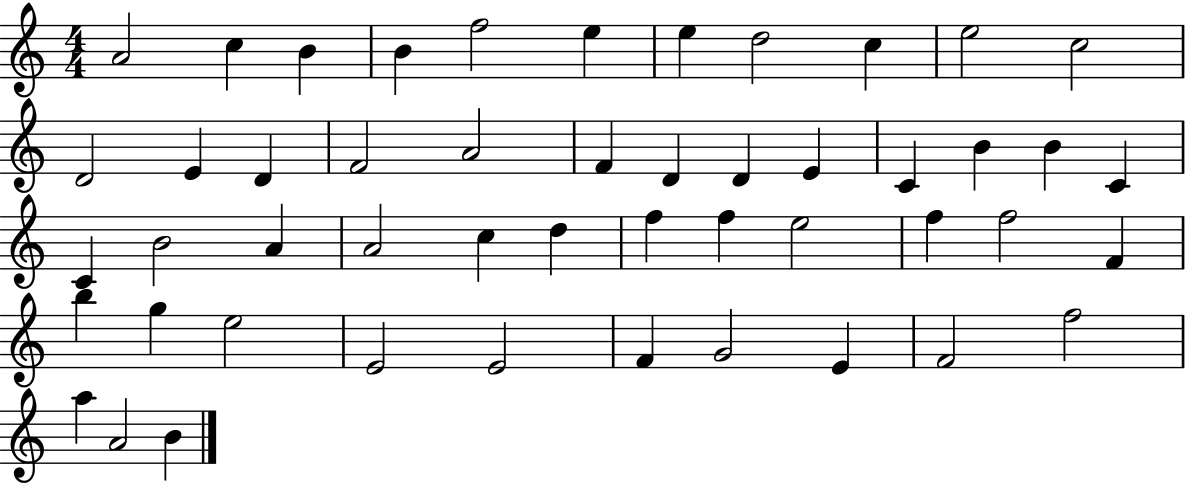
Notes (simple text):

A4/h C5/q B4/q B4/q F5/h E5/q E5/q D5/h C5/q E5/h C5/h D4/h E4/q D4/q F4/h A4/h F4/q D4/q D4/q E4/q C4/q B4/q B4/q C4/q C4/q B4/h A4/q A4/h C5/q D5/q F5/q F5/q E5/h F5/q F5/h F4/q B5/q G5/q E5/h E4/h E4/h F4/q G4/h E4/q F4/h F5/h A5/q A4/h B4/q